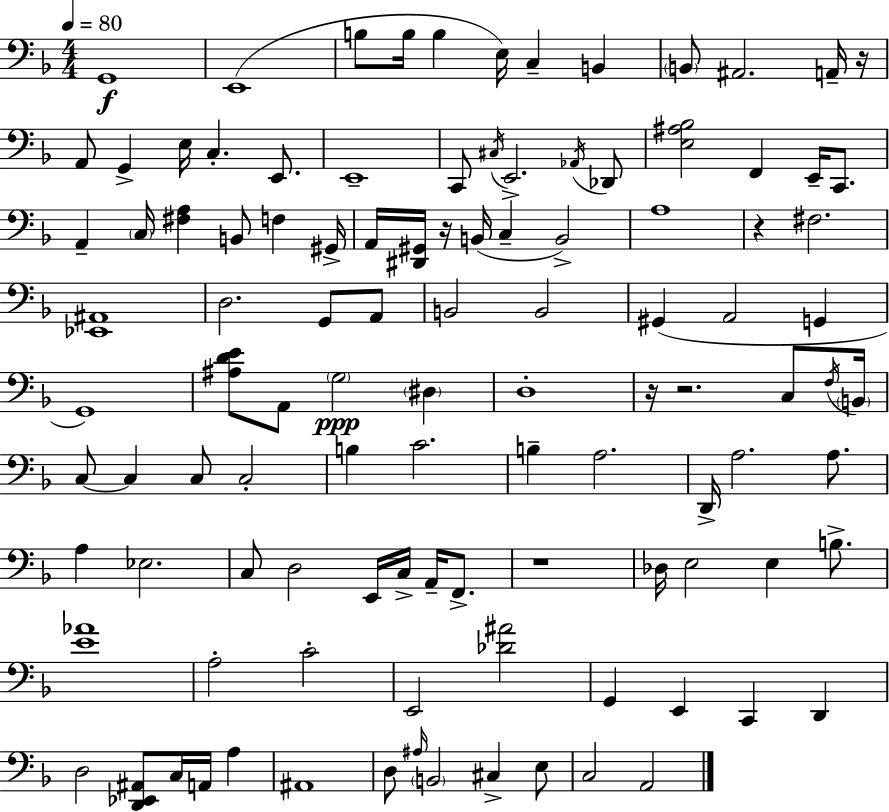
{
  \clef bass
  \numericTimeSignature
  \time 4/4
  \key d \minor
  \tempo 4 = 80
  g,1\f | e,1( | b8 b16 b4 e16) c4-- b,4 | \parenthesize b,8 ais,2. a,16-- r16 | \break a,8 g,4-> e16 c4.-. e,8. | e,1-- | c,8 \acciaccatura { cis16 } e,2.-> \acciaccatura { aes,16 } des,8 | <e ais bes>2 f,4 e,16-- c,8. | \break a,4-- \parenthesize c16 <fis a>4 b,8 f4 gis,16-> | a,16 <dis, gis,>16 r16 b,16( c4-- b,2->) | a1 | r4 fis2. | \break <ees, ais,>1 | d2. g,8 a,8 | b,2 b,2 | gis,4( a,2 g,4 | \break g,1) | <ais d' e'>8 a,8 \parenthesize g2\ppp \parenthesize dis4 | d1-. | r16 r2. c8 \acciaccatura { f16 } \parenthesize b,16 | \break c8~ c4 c8 c2-. | b4 c'2. | b4-- a2. | d,16-> a2. a8. | \break a4 ees2. | c8 d2 e,16 c16-> a,16-- f,8.-> | r1 | des16 e2 e4 b8.-> | \break <e' aes'>1 | a2-. c'2-. | e,2 <des' ais'>2 | g,4 e,4 c,4 d,4 | \break d2 <d, ees, ais,>8 c16 a,16 a4 | ais,1 | d8 \grace { ais16 } \parenthesize b,2 cis4-> e8 | c2 a,2 | \break \bar "|."
}